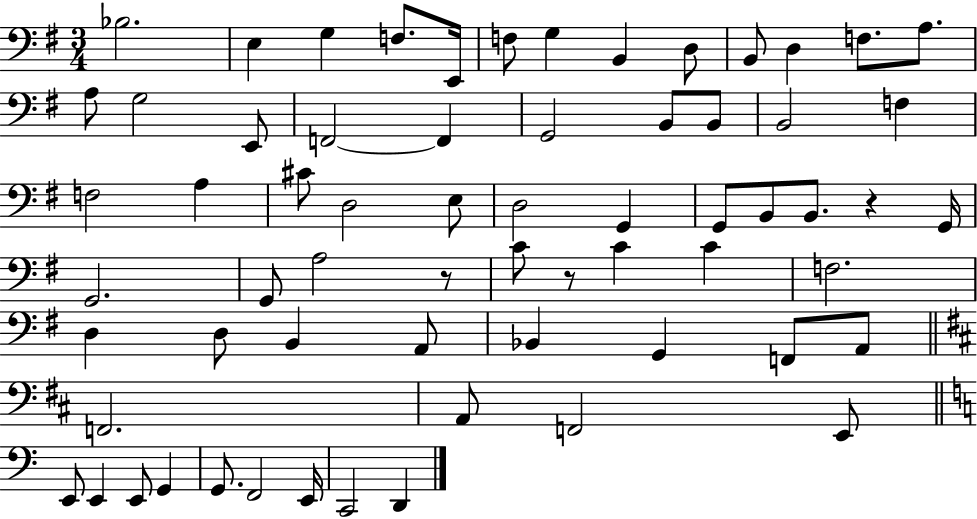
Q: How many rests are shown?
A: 3